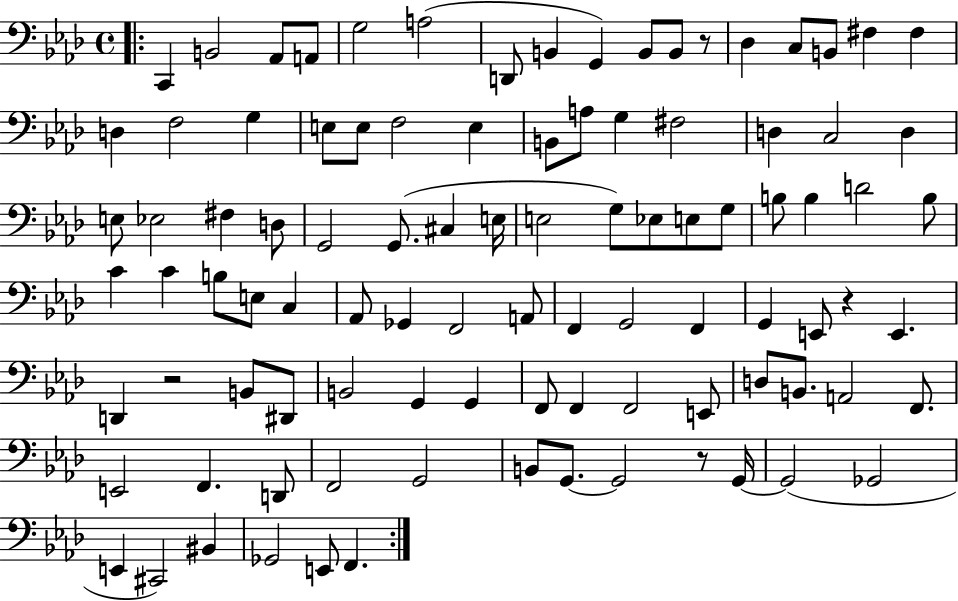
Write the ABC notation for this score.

X:1
T:
M:C
L:1/8
K:Ab clef=bass
|: C,,2 =B,,4 A,, =A,, | G,4 (=A,4 | =D,, =B,,2 G,,2) =B,, =B,, z | D,2 C, =B,, ^F,2 ^F,2 |
=D,2 F,4 G,2 | =E, =E, F,4 =E,2 | =B,, =A, G,2 ^F,4 | =D,2 C,4 =D,2 |
=E, _E,4 ^F,2 =D, | G,,4 (G,,3/2 ^C,2 =E,/2 | =E,4 G,) _E, =E, G, | =B, =B,2 =D4 =B, |
C2 C2 =B, =E, C,2 | A,, _G,,2 F,,4 =A,, | F,,2 G,,4 F,,2 | G,,2 =E,, z2 =E,,3 |
=D,,2 z4 =B,, ^D,, | =B,,4 G,,2 G,,2 | F,, F,,2 F,,4 =E,, | =D, =B,,3/2 =A,,4 F,,3/2 |
=E,,4 F,,3 =D,, | F,,4 G,,4 | =B,, G,,3/2- G,,4 z G,,/2- | (G,,4 _G,,4 |
=E,,2 ^C,,4) ^B,,2 | _G,,4 =E,, F,,3 :|